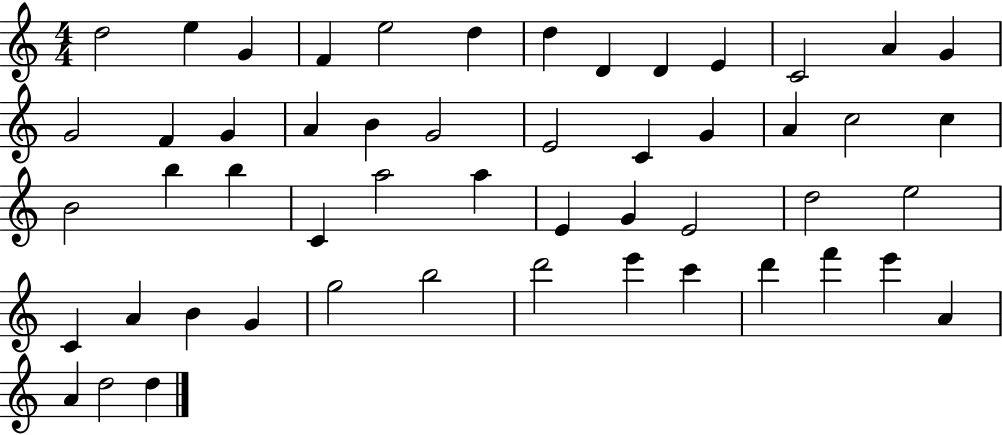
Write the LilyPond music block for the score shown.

{
  \clef treble
  \numericTimeSignature
  \time 4/4
  \key c \major
  d''2 e''4 g'4 | f'4 e''2 d''4 | d''4 d'4 d'4 e'4 | c'2 a'4 g'4 | \break g'2 f'4 g'4 | a'4 b'4 g'2 | e'2 c'4 g'4 | a'4 c''2 c''4 | \break b'2 b''4 b''4 | c'4 a''2 a''4 | e'4 g'4 e'2 | d''2 e''2 | \break c'4 a'4 b'4 g'4 | g''2 b''2 | d'''2 e'''4 c'''4 | d'''4 f'''4 e'''4 a'4 | \break a'4 d''2 d''4 | \bar "|."
}